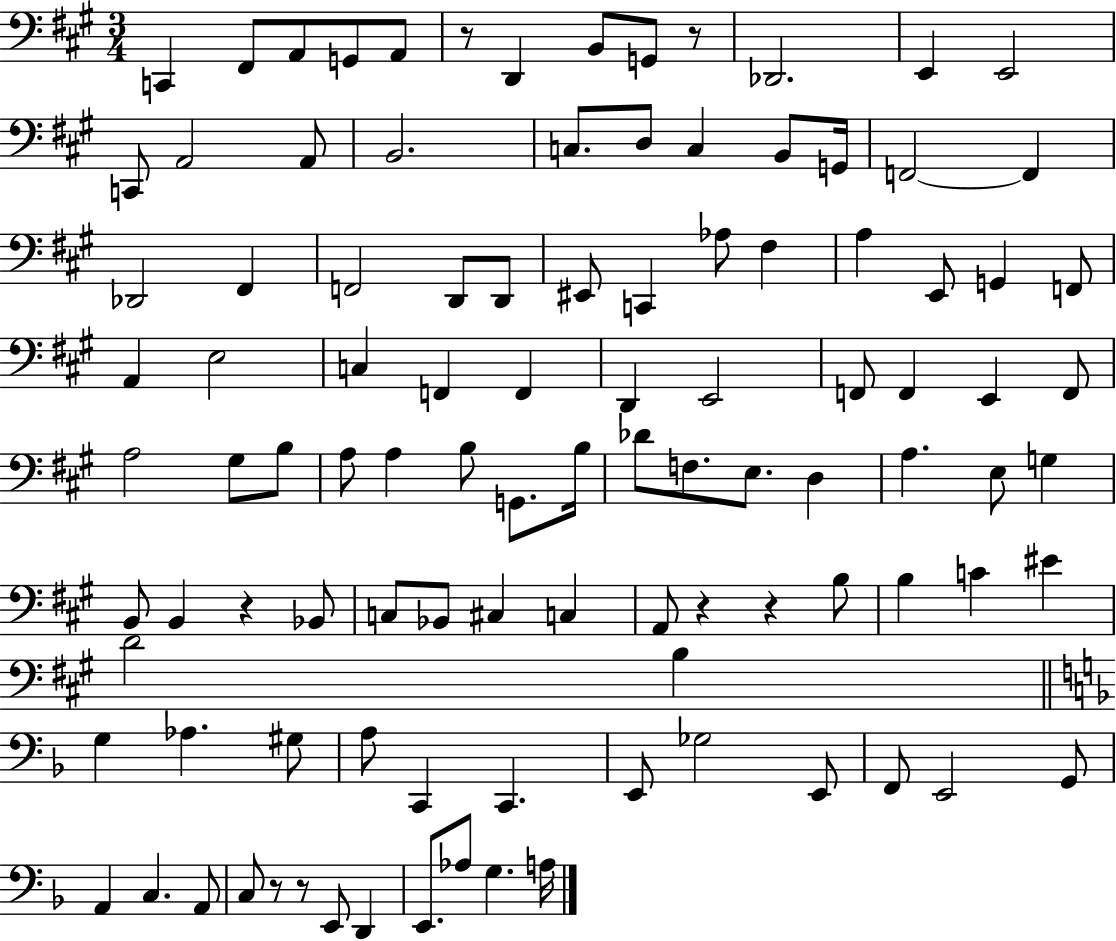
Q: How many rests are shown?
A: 7